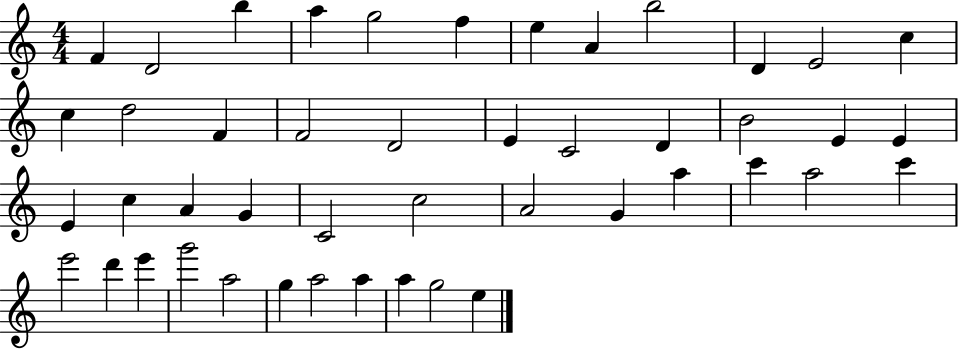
F4/q D4/h B5/q A5/q G5/h F5/q E5/q A4/q B5/h D4/q E4/h C5/q C5/q D5/h F4/q F4/h D4/h E4/q C4/h D4/q B4/h E4/q E4/q E4/q C5/q A4/q G4/q C4/h C5/h A4/h G4/q A5/q C6/q A5/h C6/q E6/h D6/q E6/q G6/h A5/h G5/q A5/h A5/q A5/q G5/h E5/q